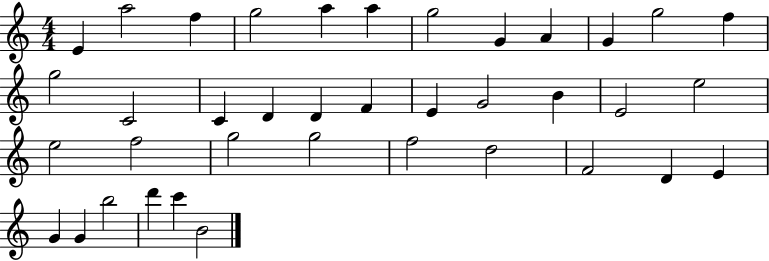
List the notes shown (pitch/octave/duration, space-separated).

E4/q A5/h F5/q G5/h A5/q A5/q G5/h G4/q A4/q G4/q G5/h F5/q G5/h C4/h C4/q D4/q D4/q F4/q E4/q G4/h B4/q E4/h E5/h E5/h F5/h G5/h G5/h F5/h D5/h F4/h D4/q E4/q G4/q G4/q B5/h D6/q C6/q B4/h